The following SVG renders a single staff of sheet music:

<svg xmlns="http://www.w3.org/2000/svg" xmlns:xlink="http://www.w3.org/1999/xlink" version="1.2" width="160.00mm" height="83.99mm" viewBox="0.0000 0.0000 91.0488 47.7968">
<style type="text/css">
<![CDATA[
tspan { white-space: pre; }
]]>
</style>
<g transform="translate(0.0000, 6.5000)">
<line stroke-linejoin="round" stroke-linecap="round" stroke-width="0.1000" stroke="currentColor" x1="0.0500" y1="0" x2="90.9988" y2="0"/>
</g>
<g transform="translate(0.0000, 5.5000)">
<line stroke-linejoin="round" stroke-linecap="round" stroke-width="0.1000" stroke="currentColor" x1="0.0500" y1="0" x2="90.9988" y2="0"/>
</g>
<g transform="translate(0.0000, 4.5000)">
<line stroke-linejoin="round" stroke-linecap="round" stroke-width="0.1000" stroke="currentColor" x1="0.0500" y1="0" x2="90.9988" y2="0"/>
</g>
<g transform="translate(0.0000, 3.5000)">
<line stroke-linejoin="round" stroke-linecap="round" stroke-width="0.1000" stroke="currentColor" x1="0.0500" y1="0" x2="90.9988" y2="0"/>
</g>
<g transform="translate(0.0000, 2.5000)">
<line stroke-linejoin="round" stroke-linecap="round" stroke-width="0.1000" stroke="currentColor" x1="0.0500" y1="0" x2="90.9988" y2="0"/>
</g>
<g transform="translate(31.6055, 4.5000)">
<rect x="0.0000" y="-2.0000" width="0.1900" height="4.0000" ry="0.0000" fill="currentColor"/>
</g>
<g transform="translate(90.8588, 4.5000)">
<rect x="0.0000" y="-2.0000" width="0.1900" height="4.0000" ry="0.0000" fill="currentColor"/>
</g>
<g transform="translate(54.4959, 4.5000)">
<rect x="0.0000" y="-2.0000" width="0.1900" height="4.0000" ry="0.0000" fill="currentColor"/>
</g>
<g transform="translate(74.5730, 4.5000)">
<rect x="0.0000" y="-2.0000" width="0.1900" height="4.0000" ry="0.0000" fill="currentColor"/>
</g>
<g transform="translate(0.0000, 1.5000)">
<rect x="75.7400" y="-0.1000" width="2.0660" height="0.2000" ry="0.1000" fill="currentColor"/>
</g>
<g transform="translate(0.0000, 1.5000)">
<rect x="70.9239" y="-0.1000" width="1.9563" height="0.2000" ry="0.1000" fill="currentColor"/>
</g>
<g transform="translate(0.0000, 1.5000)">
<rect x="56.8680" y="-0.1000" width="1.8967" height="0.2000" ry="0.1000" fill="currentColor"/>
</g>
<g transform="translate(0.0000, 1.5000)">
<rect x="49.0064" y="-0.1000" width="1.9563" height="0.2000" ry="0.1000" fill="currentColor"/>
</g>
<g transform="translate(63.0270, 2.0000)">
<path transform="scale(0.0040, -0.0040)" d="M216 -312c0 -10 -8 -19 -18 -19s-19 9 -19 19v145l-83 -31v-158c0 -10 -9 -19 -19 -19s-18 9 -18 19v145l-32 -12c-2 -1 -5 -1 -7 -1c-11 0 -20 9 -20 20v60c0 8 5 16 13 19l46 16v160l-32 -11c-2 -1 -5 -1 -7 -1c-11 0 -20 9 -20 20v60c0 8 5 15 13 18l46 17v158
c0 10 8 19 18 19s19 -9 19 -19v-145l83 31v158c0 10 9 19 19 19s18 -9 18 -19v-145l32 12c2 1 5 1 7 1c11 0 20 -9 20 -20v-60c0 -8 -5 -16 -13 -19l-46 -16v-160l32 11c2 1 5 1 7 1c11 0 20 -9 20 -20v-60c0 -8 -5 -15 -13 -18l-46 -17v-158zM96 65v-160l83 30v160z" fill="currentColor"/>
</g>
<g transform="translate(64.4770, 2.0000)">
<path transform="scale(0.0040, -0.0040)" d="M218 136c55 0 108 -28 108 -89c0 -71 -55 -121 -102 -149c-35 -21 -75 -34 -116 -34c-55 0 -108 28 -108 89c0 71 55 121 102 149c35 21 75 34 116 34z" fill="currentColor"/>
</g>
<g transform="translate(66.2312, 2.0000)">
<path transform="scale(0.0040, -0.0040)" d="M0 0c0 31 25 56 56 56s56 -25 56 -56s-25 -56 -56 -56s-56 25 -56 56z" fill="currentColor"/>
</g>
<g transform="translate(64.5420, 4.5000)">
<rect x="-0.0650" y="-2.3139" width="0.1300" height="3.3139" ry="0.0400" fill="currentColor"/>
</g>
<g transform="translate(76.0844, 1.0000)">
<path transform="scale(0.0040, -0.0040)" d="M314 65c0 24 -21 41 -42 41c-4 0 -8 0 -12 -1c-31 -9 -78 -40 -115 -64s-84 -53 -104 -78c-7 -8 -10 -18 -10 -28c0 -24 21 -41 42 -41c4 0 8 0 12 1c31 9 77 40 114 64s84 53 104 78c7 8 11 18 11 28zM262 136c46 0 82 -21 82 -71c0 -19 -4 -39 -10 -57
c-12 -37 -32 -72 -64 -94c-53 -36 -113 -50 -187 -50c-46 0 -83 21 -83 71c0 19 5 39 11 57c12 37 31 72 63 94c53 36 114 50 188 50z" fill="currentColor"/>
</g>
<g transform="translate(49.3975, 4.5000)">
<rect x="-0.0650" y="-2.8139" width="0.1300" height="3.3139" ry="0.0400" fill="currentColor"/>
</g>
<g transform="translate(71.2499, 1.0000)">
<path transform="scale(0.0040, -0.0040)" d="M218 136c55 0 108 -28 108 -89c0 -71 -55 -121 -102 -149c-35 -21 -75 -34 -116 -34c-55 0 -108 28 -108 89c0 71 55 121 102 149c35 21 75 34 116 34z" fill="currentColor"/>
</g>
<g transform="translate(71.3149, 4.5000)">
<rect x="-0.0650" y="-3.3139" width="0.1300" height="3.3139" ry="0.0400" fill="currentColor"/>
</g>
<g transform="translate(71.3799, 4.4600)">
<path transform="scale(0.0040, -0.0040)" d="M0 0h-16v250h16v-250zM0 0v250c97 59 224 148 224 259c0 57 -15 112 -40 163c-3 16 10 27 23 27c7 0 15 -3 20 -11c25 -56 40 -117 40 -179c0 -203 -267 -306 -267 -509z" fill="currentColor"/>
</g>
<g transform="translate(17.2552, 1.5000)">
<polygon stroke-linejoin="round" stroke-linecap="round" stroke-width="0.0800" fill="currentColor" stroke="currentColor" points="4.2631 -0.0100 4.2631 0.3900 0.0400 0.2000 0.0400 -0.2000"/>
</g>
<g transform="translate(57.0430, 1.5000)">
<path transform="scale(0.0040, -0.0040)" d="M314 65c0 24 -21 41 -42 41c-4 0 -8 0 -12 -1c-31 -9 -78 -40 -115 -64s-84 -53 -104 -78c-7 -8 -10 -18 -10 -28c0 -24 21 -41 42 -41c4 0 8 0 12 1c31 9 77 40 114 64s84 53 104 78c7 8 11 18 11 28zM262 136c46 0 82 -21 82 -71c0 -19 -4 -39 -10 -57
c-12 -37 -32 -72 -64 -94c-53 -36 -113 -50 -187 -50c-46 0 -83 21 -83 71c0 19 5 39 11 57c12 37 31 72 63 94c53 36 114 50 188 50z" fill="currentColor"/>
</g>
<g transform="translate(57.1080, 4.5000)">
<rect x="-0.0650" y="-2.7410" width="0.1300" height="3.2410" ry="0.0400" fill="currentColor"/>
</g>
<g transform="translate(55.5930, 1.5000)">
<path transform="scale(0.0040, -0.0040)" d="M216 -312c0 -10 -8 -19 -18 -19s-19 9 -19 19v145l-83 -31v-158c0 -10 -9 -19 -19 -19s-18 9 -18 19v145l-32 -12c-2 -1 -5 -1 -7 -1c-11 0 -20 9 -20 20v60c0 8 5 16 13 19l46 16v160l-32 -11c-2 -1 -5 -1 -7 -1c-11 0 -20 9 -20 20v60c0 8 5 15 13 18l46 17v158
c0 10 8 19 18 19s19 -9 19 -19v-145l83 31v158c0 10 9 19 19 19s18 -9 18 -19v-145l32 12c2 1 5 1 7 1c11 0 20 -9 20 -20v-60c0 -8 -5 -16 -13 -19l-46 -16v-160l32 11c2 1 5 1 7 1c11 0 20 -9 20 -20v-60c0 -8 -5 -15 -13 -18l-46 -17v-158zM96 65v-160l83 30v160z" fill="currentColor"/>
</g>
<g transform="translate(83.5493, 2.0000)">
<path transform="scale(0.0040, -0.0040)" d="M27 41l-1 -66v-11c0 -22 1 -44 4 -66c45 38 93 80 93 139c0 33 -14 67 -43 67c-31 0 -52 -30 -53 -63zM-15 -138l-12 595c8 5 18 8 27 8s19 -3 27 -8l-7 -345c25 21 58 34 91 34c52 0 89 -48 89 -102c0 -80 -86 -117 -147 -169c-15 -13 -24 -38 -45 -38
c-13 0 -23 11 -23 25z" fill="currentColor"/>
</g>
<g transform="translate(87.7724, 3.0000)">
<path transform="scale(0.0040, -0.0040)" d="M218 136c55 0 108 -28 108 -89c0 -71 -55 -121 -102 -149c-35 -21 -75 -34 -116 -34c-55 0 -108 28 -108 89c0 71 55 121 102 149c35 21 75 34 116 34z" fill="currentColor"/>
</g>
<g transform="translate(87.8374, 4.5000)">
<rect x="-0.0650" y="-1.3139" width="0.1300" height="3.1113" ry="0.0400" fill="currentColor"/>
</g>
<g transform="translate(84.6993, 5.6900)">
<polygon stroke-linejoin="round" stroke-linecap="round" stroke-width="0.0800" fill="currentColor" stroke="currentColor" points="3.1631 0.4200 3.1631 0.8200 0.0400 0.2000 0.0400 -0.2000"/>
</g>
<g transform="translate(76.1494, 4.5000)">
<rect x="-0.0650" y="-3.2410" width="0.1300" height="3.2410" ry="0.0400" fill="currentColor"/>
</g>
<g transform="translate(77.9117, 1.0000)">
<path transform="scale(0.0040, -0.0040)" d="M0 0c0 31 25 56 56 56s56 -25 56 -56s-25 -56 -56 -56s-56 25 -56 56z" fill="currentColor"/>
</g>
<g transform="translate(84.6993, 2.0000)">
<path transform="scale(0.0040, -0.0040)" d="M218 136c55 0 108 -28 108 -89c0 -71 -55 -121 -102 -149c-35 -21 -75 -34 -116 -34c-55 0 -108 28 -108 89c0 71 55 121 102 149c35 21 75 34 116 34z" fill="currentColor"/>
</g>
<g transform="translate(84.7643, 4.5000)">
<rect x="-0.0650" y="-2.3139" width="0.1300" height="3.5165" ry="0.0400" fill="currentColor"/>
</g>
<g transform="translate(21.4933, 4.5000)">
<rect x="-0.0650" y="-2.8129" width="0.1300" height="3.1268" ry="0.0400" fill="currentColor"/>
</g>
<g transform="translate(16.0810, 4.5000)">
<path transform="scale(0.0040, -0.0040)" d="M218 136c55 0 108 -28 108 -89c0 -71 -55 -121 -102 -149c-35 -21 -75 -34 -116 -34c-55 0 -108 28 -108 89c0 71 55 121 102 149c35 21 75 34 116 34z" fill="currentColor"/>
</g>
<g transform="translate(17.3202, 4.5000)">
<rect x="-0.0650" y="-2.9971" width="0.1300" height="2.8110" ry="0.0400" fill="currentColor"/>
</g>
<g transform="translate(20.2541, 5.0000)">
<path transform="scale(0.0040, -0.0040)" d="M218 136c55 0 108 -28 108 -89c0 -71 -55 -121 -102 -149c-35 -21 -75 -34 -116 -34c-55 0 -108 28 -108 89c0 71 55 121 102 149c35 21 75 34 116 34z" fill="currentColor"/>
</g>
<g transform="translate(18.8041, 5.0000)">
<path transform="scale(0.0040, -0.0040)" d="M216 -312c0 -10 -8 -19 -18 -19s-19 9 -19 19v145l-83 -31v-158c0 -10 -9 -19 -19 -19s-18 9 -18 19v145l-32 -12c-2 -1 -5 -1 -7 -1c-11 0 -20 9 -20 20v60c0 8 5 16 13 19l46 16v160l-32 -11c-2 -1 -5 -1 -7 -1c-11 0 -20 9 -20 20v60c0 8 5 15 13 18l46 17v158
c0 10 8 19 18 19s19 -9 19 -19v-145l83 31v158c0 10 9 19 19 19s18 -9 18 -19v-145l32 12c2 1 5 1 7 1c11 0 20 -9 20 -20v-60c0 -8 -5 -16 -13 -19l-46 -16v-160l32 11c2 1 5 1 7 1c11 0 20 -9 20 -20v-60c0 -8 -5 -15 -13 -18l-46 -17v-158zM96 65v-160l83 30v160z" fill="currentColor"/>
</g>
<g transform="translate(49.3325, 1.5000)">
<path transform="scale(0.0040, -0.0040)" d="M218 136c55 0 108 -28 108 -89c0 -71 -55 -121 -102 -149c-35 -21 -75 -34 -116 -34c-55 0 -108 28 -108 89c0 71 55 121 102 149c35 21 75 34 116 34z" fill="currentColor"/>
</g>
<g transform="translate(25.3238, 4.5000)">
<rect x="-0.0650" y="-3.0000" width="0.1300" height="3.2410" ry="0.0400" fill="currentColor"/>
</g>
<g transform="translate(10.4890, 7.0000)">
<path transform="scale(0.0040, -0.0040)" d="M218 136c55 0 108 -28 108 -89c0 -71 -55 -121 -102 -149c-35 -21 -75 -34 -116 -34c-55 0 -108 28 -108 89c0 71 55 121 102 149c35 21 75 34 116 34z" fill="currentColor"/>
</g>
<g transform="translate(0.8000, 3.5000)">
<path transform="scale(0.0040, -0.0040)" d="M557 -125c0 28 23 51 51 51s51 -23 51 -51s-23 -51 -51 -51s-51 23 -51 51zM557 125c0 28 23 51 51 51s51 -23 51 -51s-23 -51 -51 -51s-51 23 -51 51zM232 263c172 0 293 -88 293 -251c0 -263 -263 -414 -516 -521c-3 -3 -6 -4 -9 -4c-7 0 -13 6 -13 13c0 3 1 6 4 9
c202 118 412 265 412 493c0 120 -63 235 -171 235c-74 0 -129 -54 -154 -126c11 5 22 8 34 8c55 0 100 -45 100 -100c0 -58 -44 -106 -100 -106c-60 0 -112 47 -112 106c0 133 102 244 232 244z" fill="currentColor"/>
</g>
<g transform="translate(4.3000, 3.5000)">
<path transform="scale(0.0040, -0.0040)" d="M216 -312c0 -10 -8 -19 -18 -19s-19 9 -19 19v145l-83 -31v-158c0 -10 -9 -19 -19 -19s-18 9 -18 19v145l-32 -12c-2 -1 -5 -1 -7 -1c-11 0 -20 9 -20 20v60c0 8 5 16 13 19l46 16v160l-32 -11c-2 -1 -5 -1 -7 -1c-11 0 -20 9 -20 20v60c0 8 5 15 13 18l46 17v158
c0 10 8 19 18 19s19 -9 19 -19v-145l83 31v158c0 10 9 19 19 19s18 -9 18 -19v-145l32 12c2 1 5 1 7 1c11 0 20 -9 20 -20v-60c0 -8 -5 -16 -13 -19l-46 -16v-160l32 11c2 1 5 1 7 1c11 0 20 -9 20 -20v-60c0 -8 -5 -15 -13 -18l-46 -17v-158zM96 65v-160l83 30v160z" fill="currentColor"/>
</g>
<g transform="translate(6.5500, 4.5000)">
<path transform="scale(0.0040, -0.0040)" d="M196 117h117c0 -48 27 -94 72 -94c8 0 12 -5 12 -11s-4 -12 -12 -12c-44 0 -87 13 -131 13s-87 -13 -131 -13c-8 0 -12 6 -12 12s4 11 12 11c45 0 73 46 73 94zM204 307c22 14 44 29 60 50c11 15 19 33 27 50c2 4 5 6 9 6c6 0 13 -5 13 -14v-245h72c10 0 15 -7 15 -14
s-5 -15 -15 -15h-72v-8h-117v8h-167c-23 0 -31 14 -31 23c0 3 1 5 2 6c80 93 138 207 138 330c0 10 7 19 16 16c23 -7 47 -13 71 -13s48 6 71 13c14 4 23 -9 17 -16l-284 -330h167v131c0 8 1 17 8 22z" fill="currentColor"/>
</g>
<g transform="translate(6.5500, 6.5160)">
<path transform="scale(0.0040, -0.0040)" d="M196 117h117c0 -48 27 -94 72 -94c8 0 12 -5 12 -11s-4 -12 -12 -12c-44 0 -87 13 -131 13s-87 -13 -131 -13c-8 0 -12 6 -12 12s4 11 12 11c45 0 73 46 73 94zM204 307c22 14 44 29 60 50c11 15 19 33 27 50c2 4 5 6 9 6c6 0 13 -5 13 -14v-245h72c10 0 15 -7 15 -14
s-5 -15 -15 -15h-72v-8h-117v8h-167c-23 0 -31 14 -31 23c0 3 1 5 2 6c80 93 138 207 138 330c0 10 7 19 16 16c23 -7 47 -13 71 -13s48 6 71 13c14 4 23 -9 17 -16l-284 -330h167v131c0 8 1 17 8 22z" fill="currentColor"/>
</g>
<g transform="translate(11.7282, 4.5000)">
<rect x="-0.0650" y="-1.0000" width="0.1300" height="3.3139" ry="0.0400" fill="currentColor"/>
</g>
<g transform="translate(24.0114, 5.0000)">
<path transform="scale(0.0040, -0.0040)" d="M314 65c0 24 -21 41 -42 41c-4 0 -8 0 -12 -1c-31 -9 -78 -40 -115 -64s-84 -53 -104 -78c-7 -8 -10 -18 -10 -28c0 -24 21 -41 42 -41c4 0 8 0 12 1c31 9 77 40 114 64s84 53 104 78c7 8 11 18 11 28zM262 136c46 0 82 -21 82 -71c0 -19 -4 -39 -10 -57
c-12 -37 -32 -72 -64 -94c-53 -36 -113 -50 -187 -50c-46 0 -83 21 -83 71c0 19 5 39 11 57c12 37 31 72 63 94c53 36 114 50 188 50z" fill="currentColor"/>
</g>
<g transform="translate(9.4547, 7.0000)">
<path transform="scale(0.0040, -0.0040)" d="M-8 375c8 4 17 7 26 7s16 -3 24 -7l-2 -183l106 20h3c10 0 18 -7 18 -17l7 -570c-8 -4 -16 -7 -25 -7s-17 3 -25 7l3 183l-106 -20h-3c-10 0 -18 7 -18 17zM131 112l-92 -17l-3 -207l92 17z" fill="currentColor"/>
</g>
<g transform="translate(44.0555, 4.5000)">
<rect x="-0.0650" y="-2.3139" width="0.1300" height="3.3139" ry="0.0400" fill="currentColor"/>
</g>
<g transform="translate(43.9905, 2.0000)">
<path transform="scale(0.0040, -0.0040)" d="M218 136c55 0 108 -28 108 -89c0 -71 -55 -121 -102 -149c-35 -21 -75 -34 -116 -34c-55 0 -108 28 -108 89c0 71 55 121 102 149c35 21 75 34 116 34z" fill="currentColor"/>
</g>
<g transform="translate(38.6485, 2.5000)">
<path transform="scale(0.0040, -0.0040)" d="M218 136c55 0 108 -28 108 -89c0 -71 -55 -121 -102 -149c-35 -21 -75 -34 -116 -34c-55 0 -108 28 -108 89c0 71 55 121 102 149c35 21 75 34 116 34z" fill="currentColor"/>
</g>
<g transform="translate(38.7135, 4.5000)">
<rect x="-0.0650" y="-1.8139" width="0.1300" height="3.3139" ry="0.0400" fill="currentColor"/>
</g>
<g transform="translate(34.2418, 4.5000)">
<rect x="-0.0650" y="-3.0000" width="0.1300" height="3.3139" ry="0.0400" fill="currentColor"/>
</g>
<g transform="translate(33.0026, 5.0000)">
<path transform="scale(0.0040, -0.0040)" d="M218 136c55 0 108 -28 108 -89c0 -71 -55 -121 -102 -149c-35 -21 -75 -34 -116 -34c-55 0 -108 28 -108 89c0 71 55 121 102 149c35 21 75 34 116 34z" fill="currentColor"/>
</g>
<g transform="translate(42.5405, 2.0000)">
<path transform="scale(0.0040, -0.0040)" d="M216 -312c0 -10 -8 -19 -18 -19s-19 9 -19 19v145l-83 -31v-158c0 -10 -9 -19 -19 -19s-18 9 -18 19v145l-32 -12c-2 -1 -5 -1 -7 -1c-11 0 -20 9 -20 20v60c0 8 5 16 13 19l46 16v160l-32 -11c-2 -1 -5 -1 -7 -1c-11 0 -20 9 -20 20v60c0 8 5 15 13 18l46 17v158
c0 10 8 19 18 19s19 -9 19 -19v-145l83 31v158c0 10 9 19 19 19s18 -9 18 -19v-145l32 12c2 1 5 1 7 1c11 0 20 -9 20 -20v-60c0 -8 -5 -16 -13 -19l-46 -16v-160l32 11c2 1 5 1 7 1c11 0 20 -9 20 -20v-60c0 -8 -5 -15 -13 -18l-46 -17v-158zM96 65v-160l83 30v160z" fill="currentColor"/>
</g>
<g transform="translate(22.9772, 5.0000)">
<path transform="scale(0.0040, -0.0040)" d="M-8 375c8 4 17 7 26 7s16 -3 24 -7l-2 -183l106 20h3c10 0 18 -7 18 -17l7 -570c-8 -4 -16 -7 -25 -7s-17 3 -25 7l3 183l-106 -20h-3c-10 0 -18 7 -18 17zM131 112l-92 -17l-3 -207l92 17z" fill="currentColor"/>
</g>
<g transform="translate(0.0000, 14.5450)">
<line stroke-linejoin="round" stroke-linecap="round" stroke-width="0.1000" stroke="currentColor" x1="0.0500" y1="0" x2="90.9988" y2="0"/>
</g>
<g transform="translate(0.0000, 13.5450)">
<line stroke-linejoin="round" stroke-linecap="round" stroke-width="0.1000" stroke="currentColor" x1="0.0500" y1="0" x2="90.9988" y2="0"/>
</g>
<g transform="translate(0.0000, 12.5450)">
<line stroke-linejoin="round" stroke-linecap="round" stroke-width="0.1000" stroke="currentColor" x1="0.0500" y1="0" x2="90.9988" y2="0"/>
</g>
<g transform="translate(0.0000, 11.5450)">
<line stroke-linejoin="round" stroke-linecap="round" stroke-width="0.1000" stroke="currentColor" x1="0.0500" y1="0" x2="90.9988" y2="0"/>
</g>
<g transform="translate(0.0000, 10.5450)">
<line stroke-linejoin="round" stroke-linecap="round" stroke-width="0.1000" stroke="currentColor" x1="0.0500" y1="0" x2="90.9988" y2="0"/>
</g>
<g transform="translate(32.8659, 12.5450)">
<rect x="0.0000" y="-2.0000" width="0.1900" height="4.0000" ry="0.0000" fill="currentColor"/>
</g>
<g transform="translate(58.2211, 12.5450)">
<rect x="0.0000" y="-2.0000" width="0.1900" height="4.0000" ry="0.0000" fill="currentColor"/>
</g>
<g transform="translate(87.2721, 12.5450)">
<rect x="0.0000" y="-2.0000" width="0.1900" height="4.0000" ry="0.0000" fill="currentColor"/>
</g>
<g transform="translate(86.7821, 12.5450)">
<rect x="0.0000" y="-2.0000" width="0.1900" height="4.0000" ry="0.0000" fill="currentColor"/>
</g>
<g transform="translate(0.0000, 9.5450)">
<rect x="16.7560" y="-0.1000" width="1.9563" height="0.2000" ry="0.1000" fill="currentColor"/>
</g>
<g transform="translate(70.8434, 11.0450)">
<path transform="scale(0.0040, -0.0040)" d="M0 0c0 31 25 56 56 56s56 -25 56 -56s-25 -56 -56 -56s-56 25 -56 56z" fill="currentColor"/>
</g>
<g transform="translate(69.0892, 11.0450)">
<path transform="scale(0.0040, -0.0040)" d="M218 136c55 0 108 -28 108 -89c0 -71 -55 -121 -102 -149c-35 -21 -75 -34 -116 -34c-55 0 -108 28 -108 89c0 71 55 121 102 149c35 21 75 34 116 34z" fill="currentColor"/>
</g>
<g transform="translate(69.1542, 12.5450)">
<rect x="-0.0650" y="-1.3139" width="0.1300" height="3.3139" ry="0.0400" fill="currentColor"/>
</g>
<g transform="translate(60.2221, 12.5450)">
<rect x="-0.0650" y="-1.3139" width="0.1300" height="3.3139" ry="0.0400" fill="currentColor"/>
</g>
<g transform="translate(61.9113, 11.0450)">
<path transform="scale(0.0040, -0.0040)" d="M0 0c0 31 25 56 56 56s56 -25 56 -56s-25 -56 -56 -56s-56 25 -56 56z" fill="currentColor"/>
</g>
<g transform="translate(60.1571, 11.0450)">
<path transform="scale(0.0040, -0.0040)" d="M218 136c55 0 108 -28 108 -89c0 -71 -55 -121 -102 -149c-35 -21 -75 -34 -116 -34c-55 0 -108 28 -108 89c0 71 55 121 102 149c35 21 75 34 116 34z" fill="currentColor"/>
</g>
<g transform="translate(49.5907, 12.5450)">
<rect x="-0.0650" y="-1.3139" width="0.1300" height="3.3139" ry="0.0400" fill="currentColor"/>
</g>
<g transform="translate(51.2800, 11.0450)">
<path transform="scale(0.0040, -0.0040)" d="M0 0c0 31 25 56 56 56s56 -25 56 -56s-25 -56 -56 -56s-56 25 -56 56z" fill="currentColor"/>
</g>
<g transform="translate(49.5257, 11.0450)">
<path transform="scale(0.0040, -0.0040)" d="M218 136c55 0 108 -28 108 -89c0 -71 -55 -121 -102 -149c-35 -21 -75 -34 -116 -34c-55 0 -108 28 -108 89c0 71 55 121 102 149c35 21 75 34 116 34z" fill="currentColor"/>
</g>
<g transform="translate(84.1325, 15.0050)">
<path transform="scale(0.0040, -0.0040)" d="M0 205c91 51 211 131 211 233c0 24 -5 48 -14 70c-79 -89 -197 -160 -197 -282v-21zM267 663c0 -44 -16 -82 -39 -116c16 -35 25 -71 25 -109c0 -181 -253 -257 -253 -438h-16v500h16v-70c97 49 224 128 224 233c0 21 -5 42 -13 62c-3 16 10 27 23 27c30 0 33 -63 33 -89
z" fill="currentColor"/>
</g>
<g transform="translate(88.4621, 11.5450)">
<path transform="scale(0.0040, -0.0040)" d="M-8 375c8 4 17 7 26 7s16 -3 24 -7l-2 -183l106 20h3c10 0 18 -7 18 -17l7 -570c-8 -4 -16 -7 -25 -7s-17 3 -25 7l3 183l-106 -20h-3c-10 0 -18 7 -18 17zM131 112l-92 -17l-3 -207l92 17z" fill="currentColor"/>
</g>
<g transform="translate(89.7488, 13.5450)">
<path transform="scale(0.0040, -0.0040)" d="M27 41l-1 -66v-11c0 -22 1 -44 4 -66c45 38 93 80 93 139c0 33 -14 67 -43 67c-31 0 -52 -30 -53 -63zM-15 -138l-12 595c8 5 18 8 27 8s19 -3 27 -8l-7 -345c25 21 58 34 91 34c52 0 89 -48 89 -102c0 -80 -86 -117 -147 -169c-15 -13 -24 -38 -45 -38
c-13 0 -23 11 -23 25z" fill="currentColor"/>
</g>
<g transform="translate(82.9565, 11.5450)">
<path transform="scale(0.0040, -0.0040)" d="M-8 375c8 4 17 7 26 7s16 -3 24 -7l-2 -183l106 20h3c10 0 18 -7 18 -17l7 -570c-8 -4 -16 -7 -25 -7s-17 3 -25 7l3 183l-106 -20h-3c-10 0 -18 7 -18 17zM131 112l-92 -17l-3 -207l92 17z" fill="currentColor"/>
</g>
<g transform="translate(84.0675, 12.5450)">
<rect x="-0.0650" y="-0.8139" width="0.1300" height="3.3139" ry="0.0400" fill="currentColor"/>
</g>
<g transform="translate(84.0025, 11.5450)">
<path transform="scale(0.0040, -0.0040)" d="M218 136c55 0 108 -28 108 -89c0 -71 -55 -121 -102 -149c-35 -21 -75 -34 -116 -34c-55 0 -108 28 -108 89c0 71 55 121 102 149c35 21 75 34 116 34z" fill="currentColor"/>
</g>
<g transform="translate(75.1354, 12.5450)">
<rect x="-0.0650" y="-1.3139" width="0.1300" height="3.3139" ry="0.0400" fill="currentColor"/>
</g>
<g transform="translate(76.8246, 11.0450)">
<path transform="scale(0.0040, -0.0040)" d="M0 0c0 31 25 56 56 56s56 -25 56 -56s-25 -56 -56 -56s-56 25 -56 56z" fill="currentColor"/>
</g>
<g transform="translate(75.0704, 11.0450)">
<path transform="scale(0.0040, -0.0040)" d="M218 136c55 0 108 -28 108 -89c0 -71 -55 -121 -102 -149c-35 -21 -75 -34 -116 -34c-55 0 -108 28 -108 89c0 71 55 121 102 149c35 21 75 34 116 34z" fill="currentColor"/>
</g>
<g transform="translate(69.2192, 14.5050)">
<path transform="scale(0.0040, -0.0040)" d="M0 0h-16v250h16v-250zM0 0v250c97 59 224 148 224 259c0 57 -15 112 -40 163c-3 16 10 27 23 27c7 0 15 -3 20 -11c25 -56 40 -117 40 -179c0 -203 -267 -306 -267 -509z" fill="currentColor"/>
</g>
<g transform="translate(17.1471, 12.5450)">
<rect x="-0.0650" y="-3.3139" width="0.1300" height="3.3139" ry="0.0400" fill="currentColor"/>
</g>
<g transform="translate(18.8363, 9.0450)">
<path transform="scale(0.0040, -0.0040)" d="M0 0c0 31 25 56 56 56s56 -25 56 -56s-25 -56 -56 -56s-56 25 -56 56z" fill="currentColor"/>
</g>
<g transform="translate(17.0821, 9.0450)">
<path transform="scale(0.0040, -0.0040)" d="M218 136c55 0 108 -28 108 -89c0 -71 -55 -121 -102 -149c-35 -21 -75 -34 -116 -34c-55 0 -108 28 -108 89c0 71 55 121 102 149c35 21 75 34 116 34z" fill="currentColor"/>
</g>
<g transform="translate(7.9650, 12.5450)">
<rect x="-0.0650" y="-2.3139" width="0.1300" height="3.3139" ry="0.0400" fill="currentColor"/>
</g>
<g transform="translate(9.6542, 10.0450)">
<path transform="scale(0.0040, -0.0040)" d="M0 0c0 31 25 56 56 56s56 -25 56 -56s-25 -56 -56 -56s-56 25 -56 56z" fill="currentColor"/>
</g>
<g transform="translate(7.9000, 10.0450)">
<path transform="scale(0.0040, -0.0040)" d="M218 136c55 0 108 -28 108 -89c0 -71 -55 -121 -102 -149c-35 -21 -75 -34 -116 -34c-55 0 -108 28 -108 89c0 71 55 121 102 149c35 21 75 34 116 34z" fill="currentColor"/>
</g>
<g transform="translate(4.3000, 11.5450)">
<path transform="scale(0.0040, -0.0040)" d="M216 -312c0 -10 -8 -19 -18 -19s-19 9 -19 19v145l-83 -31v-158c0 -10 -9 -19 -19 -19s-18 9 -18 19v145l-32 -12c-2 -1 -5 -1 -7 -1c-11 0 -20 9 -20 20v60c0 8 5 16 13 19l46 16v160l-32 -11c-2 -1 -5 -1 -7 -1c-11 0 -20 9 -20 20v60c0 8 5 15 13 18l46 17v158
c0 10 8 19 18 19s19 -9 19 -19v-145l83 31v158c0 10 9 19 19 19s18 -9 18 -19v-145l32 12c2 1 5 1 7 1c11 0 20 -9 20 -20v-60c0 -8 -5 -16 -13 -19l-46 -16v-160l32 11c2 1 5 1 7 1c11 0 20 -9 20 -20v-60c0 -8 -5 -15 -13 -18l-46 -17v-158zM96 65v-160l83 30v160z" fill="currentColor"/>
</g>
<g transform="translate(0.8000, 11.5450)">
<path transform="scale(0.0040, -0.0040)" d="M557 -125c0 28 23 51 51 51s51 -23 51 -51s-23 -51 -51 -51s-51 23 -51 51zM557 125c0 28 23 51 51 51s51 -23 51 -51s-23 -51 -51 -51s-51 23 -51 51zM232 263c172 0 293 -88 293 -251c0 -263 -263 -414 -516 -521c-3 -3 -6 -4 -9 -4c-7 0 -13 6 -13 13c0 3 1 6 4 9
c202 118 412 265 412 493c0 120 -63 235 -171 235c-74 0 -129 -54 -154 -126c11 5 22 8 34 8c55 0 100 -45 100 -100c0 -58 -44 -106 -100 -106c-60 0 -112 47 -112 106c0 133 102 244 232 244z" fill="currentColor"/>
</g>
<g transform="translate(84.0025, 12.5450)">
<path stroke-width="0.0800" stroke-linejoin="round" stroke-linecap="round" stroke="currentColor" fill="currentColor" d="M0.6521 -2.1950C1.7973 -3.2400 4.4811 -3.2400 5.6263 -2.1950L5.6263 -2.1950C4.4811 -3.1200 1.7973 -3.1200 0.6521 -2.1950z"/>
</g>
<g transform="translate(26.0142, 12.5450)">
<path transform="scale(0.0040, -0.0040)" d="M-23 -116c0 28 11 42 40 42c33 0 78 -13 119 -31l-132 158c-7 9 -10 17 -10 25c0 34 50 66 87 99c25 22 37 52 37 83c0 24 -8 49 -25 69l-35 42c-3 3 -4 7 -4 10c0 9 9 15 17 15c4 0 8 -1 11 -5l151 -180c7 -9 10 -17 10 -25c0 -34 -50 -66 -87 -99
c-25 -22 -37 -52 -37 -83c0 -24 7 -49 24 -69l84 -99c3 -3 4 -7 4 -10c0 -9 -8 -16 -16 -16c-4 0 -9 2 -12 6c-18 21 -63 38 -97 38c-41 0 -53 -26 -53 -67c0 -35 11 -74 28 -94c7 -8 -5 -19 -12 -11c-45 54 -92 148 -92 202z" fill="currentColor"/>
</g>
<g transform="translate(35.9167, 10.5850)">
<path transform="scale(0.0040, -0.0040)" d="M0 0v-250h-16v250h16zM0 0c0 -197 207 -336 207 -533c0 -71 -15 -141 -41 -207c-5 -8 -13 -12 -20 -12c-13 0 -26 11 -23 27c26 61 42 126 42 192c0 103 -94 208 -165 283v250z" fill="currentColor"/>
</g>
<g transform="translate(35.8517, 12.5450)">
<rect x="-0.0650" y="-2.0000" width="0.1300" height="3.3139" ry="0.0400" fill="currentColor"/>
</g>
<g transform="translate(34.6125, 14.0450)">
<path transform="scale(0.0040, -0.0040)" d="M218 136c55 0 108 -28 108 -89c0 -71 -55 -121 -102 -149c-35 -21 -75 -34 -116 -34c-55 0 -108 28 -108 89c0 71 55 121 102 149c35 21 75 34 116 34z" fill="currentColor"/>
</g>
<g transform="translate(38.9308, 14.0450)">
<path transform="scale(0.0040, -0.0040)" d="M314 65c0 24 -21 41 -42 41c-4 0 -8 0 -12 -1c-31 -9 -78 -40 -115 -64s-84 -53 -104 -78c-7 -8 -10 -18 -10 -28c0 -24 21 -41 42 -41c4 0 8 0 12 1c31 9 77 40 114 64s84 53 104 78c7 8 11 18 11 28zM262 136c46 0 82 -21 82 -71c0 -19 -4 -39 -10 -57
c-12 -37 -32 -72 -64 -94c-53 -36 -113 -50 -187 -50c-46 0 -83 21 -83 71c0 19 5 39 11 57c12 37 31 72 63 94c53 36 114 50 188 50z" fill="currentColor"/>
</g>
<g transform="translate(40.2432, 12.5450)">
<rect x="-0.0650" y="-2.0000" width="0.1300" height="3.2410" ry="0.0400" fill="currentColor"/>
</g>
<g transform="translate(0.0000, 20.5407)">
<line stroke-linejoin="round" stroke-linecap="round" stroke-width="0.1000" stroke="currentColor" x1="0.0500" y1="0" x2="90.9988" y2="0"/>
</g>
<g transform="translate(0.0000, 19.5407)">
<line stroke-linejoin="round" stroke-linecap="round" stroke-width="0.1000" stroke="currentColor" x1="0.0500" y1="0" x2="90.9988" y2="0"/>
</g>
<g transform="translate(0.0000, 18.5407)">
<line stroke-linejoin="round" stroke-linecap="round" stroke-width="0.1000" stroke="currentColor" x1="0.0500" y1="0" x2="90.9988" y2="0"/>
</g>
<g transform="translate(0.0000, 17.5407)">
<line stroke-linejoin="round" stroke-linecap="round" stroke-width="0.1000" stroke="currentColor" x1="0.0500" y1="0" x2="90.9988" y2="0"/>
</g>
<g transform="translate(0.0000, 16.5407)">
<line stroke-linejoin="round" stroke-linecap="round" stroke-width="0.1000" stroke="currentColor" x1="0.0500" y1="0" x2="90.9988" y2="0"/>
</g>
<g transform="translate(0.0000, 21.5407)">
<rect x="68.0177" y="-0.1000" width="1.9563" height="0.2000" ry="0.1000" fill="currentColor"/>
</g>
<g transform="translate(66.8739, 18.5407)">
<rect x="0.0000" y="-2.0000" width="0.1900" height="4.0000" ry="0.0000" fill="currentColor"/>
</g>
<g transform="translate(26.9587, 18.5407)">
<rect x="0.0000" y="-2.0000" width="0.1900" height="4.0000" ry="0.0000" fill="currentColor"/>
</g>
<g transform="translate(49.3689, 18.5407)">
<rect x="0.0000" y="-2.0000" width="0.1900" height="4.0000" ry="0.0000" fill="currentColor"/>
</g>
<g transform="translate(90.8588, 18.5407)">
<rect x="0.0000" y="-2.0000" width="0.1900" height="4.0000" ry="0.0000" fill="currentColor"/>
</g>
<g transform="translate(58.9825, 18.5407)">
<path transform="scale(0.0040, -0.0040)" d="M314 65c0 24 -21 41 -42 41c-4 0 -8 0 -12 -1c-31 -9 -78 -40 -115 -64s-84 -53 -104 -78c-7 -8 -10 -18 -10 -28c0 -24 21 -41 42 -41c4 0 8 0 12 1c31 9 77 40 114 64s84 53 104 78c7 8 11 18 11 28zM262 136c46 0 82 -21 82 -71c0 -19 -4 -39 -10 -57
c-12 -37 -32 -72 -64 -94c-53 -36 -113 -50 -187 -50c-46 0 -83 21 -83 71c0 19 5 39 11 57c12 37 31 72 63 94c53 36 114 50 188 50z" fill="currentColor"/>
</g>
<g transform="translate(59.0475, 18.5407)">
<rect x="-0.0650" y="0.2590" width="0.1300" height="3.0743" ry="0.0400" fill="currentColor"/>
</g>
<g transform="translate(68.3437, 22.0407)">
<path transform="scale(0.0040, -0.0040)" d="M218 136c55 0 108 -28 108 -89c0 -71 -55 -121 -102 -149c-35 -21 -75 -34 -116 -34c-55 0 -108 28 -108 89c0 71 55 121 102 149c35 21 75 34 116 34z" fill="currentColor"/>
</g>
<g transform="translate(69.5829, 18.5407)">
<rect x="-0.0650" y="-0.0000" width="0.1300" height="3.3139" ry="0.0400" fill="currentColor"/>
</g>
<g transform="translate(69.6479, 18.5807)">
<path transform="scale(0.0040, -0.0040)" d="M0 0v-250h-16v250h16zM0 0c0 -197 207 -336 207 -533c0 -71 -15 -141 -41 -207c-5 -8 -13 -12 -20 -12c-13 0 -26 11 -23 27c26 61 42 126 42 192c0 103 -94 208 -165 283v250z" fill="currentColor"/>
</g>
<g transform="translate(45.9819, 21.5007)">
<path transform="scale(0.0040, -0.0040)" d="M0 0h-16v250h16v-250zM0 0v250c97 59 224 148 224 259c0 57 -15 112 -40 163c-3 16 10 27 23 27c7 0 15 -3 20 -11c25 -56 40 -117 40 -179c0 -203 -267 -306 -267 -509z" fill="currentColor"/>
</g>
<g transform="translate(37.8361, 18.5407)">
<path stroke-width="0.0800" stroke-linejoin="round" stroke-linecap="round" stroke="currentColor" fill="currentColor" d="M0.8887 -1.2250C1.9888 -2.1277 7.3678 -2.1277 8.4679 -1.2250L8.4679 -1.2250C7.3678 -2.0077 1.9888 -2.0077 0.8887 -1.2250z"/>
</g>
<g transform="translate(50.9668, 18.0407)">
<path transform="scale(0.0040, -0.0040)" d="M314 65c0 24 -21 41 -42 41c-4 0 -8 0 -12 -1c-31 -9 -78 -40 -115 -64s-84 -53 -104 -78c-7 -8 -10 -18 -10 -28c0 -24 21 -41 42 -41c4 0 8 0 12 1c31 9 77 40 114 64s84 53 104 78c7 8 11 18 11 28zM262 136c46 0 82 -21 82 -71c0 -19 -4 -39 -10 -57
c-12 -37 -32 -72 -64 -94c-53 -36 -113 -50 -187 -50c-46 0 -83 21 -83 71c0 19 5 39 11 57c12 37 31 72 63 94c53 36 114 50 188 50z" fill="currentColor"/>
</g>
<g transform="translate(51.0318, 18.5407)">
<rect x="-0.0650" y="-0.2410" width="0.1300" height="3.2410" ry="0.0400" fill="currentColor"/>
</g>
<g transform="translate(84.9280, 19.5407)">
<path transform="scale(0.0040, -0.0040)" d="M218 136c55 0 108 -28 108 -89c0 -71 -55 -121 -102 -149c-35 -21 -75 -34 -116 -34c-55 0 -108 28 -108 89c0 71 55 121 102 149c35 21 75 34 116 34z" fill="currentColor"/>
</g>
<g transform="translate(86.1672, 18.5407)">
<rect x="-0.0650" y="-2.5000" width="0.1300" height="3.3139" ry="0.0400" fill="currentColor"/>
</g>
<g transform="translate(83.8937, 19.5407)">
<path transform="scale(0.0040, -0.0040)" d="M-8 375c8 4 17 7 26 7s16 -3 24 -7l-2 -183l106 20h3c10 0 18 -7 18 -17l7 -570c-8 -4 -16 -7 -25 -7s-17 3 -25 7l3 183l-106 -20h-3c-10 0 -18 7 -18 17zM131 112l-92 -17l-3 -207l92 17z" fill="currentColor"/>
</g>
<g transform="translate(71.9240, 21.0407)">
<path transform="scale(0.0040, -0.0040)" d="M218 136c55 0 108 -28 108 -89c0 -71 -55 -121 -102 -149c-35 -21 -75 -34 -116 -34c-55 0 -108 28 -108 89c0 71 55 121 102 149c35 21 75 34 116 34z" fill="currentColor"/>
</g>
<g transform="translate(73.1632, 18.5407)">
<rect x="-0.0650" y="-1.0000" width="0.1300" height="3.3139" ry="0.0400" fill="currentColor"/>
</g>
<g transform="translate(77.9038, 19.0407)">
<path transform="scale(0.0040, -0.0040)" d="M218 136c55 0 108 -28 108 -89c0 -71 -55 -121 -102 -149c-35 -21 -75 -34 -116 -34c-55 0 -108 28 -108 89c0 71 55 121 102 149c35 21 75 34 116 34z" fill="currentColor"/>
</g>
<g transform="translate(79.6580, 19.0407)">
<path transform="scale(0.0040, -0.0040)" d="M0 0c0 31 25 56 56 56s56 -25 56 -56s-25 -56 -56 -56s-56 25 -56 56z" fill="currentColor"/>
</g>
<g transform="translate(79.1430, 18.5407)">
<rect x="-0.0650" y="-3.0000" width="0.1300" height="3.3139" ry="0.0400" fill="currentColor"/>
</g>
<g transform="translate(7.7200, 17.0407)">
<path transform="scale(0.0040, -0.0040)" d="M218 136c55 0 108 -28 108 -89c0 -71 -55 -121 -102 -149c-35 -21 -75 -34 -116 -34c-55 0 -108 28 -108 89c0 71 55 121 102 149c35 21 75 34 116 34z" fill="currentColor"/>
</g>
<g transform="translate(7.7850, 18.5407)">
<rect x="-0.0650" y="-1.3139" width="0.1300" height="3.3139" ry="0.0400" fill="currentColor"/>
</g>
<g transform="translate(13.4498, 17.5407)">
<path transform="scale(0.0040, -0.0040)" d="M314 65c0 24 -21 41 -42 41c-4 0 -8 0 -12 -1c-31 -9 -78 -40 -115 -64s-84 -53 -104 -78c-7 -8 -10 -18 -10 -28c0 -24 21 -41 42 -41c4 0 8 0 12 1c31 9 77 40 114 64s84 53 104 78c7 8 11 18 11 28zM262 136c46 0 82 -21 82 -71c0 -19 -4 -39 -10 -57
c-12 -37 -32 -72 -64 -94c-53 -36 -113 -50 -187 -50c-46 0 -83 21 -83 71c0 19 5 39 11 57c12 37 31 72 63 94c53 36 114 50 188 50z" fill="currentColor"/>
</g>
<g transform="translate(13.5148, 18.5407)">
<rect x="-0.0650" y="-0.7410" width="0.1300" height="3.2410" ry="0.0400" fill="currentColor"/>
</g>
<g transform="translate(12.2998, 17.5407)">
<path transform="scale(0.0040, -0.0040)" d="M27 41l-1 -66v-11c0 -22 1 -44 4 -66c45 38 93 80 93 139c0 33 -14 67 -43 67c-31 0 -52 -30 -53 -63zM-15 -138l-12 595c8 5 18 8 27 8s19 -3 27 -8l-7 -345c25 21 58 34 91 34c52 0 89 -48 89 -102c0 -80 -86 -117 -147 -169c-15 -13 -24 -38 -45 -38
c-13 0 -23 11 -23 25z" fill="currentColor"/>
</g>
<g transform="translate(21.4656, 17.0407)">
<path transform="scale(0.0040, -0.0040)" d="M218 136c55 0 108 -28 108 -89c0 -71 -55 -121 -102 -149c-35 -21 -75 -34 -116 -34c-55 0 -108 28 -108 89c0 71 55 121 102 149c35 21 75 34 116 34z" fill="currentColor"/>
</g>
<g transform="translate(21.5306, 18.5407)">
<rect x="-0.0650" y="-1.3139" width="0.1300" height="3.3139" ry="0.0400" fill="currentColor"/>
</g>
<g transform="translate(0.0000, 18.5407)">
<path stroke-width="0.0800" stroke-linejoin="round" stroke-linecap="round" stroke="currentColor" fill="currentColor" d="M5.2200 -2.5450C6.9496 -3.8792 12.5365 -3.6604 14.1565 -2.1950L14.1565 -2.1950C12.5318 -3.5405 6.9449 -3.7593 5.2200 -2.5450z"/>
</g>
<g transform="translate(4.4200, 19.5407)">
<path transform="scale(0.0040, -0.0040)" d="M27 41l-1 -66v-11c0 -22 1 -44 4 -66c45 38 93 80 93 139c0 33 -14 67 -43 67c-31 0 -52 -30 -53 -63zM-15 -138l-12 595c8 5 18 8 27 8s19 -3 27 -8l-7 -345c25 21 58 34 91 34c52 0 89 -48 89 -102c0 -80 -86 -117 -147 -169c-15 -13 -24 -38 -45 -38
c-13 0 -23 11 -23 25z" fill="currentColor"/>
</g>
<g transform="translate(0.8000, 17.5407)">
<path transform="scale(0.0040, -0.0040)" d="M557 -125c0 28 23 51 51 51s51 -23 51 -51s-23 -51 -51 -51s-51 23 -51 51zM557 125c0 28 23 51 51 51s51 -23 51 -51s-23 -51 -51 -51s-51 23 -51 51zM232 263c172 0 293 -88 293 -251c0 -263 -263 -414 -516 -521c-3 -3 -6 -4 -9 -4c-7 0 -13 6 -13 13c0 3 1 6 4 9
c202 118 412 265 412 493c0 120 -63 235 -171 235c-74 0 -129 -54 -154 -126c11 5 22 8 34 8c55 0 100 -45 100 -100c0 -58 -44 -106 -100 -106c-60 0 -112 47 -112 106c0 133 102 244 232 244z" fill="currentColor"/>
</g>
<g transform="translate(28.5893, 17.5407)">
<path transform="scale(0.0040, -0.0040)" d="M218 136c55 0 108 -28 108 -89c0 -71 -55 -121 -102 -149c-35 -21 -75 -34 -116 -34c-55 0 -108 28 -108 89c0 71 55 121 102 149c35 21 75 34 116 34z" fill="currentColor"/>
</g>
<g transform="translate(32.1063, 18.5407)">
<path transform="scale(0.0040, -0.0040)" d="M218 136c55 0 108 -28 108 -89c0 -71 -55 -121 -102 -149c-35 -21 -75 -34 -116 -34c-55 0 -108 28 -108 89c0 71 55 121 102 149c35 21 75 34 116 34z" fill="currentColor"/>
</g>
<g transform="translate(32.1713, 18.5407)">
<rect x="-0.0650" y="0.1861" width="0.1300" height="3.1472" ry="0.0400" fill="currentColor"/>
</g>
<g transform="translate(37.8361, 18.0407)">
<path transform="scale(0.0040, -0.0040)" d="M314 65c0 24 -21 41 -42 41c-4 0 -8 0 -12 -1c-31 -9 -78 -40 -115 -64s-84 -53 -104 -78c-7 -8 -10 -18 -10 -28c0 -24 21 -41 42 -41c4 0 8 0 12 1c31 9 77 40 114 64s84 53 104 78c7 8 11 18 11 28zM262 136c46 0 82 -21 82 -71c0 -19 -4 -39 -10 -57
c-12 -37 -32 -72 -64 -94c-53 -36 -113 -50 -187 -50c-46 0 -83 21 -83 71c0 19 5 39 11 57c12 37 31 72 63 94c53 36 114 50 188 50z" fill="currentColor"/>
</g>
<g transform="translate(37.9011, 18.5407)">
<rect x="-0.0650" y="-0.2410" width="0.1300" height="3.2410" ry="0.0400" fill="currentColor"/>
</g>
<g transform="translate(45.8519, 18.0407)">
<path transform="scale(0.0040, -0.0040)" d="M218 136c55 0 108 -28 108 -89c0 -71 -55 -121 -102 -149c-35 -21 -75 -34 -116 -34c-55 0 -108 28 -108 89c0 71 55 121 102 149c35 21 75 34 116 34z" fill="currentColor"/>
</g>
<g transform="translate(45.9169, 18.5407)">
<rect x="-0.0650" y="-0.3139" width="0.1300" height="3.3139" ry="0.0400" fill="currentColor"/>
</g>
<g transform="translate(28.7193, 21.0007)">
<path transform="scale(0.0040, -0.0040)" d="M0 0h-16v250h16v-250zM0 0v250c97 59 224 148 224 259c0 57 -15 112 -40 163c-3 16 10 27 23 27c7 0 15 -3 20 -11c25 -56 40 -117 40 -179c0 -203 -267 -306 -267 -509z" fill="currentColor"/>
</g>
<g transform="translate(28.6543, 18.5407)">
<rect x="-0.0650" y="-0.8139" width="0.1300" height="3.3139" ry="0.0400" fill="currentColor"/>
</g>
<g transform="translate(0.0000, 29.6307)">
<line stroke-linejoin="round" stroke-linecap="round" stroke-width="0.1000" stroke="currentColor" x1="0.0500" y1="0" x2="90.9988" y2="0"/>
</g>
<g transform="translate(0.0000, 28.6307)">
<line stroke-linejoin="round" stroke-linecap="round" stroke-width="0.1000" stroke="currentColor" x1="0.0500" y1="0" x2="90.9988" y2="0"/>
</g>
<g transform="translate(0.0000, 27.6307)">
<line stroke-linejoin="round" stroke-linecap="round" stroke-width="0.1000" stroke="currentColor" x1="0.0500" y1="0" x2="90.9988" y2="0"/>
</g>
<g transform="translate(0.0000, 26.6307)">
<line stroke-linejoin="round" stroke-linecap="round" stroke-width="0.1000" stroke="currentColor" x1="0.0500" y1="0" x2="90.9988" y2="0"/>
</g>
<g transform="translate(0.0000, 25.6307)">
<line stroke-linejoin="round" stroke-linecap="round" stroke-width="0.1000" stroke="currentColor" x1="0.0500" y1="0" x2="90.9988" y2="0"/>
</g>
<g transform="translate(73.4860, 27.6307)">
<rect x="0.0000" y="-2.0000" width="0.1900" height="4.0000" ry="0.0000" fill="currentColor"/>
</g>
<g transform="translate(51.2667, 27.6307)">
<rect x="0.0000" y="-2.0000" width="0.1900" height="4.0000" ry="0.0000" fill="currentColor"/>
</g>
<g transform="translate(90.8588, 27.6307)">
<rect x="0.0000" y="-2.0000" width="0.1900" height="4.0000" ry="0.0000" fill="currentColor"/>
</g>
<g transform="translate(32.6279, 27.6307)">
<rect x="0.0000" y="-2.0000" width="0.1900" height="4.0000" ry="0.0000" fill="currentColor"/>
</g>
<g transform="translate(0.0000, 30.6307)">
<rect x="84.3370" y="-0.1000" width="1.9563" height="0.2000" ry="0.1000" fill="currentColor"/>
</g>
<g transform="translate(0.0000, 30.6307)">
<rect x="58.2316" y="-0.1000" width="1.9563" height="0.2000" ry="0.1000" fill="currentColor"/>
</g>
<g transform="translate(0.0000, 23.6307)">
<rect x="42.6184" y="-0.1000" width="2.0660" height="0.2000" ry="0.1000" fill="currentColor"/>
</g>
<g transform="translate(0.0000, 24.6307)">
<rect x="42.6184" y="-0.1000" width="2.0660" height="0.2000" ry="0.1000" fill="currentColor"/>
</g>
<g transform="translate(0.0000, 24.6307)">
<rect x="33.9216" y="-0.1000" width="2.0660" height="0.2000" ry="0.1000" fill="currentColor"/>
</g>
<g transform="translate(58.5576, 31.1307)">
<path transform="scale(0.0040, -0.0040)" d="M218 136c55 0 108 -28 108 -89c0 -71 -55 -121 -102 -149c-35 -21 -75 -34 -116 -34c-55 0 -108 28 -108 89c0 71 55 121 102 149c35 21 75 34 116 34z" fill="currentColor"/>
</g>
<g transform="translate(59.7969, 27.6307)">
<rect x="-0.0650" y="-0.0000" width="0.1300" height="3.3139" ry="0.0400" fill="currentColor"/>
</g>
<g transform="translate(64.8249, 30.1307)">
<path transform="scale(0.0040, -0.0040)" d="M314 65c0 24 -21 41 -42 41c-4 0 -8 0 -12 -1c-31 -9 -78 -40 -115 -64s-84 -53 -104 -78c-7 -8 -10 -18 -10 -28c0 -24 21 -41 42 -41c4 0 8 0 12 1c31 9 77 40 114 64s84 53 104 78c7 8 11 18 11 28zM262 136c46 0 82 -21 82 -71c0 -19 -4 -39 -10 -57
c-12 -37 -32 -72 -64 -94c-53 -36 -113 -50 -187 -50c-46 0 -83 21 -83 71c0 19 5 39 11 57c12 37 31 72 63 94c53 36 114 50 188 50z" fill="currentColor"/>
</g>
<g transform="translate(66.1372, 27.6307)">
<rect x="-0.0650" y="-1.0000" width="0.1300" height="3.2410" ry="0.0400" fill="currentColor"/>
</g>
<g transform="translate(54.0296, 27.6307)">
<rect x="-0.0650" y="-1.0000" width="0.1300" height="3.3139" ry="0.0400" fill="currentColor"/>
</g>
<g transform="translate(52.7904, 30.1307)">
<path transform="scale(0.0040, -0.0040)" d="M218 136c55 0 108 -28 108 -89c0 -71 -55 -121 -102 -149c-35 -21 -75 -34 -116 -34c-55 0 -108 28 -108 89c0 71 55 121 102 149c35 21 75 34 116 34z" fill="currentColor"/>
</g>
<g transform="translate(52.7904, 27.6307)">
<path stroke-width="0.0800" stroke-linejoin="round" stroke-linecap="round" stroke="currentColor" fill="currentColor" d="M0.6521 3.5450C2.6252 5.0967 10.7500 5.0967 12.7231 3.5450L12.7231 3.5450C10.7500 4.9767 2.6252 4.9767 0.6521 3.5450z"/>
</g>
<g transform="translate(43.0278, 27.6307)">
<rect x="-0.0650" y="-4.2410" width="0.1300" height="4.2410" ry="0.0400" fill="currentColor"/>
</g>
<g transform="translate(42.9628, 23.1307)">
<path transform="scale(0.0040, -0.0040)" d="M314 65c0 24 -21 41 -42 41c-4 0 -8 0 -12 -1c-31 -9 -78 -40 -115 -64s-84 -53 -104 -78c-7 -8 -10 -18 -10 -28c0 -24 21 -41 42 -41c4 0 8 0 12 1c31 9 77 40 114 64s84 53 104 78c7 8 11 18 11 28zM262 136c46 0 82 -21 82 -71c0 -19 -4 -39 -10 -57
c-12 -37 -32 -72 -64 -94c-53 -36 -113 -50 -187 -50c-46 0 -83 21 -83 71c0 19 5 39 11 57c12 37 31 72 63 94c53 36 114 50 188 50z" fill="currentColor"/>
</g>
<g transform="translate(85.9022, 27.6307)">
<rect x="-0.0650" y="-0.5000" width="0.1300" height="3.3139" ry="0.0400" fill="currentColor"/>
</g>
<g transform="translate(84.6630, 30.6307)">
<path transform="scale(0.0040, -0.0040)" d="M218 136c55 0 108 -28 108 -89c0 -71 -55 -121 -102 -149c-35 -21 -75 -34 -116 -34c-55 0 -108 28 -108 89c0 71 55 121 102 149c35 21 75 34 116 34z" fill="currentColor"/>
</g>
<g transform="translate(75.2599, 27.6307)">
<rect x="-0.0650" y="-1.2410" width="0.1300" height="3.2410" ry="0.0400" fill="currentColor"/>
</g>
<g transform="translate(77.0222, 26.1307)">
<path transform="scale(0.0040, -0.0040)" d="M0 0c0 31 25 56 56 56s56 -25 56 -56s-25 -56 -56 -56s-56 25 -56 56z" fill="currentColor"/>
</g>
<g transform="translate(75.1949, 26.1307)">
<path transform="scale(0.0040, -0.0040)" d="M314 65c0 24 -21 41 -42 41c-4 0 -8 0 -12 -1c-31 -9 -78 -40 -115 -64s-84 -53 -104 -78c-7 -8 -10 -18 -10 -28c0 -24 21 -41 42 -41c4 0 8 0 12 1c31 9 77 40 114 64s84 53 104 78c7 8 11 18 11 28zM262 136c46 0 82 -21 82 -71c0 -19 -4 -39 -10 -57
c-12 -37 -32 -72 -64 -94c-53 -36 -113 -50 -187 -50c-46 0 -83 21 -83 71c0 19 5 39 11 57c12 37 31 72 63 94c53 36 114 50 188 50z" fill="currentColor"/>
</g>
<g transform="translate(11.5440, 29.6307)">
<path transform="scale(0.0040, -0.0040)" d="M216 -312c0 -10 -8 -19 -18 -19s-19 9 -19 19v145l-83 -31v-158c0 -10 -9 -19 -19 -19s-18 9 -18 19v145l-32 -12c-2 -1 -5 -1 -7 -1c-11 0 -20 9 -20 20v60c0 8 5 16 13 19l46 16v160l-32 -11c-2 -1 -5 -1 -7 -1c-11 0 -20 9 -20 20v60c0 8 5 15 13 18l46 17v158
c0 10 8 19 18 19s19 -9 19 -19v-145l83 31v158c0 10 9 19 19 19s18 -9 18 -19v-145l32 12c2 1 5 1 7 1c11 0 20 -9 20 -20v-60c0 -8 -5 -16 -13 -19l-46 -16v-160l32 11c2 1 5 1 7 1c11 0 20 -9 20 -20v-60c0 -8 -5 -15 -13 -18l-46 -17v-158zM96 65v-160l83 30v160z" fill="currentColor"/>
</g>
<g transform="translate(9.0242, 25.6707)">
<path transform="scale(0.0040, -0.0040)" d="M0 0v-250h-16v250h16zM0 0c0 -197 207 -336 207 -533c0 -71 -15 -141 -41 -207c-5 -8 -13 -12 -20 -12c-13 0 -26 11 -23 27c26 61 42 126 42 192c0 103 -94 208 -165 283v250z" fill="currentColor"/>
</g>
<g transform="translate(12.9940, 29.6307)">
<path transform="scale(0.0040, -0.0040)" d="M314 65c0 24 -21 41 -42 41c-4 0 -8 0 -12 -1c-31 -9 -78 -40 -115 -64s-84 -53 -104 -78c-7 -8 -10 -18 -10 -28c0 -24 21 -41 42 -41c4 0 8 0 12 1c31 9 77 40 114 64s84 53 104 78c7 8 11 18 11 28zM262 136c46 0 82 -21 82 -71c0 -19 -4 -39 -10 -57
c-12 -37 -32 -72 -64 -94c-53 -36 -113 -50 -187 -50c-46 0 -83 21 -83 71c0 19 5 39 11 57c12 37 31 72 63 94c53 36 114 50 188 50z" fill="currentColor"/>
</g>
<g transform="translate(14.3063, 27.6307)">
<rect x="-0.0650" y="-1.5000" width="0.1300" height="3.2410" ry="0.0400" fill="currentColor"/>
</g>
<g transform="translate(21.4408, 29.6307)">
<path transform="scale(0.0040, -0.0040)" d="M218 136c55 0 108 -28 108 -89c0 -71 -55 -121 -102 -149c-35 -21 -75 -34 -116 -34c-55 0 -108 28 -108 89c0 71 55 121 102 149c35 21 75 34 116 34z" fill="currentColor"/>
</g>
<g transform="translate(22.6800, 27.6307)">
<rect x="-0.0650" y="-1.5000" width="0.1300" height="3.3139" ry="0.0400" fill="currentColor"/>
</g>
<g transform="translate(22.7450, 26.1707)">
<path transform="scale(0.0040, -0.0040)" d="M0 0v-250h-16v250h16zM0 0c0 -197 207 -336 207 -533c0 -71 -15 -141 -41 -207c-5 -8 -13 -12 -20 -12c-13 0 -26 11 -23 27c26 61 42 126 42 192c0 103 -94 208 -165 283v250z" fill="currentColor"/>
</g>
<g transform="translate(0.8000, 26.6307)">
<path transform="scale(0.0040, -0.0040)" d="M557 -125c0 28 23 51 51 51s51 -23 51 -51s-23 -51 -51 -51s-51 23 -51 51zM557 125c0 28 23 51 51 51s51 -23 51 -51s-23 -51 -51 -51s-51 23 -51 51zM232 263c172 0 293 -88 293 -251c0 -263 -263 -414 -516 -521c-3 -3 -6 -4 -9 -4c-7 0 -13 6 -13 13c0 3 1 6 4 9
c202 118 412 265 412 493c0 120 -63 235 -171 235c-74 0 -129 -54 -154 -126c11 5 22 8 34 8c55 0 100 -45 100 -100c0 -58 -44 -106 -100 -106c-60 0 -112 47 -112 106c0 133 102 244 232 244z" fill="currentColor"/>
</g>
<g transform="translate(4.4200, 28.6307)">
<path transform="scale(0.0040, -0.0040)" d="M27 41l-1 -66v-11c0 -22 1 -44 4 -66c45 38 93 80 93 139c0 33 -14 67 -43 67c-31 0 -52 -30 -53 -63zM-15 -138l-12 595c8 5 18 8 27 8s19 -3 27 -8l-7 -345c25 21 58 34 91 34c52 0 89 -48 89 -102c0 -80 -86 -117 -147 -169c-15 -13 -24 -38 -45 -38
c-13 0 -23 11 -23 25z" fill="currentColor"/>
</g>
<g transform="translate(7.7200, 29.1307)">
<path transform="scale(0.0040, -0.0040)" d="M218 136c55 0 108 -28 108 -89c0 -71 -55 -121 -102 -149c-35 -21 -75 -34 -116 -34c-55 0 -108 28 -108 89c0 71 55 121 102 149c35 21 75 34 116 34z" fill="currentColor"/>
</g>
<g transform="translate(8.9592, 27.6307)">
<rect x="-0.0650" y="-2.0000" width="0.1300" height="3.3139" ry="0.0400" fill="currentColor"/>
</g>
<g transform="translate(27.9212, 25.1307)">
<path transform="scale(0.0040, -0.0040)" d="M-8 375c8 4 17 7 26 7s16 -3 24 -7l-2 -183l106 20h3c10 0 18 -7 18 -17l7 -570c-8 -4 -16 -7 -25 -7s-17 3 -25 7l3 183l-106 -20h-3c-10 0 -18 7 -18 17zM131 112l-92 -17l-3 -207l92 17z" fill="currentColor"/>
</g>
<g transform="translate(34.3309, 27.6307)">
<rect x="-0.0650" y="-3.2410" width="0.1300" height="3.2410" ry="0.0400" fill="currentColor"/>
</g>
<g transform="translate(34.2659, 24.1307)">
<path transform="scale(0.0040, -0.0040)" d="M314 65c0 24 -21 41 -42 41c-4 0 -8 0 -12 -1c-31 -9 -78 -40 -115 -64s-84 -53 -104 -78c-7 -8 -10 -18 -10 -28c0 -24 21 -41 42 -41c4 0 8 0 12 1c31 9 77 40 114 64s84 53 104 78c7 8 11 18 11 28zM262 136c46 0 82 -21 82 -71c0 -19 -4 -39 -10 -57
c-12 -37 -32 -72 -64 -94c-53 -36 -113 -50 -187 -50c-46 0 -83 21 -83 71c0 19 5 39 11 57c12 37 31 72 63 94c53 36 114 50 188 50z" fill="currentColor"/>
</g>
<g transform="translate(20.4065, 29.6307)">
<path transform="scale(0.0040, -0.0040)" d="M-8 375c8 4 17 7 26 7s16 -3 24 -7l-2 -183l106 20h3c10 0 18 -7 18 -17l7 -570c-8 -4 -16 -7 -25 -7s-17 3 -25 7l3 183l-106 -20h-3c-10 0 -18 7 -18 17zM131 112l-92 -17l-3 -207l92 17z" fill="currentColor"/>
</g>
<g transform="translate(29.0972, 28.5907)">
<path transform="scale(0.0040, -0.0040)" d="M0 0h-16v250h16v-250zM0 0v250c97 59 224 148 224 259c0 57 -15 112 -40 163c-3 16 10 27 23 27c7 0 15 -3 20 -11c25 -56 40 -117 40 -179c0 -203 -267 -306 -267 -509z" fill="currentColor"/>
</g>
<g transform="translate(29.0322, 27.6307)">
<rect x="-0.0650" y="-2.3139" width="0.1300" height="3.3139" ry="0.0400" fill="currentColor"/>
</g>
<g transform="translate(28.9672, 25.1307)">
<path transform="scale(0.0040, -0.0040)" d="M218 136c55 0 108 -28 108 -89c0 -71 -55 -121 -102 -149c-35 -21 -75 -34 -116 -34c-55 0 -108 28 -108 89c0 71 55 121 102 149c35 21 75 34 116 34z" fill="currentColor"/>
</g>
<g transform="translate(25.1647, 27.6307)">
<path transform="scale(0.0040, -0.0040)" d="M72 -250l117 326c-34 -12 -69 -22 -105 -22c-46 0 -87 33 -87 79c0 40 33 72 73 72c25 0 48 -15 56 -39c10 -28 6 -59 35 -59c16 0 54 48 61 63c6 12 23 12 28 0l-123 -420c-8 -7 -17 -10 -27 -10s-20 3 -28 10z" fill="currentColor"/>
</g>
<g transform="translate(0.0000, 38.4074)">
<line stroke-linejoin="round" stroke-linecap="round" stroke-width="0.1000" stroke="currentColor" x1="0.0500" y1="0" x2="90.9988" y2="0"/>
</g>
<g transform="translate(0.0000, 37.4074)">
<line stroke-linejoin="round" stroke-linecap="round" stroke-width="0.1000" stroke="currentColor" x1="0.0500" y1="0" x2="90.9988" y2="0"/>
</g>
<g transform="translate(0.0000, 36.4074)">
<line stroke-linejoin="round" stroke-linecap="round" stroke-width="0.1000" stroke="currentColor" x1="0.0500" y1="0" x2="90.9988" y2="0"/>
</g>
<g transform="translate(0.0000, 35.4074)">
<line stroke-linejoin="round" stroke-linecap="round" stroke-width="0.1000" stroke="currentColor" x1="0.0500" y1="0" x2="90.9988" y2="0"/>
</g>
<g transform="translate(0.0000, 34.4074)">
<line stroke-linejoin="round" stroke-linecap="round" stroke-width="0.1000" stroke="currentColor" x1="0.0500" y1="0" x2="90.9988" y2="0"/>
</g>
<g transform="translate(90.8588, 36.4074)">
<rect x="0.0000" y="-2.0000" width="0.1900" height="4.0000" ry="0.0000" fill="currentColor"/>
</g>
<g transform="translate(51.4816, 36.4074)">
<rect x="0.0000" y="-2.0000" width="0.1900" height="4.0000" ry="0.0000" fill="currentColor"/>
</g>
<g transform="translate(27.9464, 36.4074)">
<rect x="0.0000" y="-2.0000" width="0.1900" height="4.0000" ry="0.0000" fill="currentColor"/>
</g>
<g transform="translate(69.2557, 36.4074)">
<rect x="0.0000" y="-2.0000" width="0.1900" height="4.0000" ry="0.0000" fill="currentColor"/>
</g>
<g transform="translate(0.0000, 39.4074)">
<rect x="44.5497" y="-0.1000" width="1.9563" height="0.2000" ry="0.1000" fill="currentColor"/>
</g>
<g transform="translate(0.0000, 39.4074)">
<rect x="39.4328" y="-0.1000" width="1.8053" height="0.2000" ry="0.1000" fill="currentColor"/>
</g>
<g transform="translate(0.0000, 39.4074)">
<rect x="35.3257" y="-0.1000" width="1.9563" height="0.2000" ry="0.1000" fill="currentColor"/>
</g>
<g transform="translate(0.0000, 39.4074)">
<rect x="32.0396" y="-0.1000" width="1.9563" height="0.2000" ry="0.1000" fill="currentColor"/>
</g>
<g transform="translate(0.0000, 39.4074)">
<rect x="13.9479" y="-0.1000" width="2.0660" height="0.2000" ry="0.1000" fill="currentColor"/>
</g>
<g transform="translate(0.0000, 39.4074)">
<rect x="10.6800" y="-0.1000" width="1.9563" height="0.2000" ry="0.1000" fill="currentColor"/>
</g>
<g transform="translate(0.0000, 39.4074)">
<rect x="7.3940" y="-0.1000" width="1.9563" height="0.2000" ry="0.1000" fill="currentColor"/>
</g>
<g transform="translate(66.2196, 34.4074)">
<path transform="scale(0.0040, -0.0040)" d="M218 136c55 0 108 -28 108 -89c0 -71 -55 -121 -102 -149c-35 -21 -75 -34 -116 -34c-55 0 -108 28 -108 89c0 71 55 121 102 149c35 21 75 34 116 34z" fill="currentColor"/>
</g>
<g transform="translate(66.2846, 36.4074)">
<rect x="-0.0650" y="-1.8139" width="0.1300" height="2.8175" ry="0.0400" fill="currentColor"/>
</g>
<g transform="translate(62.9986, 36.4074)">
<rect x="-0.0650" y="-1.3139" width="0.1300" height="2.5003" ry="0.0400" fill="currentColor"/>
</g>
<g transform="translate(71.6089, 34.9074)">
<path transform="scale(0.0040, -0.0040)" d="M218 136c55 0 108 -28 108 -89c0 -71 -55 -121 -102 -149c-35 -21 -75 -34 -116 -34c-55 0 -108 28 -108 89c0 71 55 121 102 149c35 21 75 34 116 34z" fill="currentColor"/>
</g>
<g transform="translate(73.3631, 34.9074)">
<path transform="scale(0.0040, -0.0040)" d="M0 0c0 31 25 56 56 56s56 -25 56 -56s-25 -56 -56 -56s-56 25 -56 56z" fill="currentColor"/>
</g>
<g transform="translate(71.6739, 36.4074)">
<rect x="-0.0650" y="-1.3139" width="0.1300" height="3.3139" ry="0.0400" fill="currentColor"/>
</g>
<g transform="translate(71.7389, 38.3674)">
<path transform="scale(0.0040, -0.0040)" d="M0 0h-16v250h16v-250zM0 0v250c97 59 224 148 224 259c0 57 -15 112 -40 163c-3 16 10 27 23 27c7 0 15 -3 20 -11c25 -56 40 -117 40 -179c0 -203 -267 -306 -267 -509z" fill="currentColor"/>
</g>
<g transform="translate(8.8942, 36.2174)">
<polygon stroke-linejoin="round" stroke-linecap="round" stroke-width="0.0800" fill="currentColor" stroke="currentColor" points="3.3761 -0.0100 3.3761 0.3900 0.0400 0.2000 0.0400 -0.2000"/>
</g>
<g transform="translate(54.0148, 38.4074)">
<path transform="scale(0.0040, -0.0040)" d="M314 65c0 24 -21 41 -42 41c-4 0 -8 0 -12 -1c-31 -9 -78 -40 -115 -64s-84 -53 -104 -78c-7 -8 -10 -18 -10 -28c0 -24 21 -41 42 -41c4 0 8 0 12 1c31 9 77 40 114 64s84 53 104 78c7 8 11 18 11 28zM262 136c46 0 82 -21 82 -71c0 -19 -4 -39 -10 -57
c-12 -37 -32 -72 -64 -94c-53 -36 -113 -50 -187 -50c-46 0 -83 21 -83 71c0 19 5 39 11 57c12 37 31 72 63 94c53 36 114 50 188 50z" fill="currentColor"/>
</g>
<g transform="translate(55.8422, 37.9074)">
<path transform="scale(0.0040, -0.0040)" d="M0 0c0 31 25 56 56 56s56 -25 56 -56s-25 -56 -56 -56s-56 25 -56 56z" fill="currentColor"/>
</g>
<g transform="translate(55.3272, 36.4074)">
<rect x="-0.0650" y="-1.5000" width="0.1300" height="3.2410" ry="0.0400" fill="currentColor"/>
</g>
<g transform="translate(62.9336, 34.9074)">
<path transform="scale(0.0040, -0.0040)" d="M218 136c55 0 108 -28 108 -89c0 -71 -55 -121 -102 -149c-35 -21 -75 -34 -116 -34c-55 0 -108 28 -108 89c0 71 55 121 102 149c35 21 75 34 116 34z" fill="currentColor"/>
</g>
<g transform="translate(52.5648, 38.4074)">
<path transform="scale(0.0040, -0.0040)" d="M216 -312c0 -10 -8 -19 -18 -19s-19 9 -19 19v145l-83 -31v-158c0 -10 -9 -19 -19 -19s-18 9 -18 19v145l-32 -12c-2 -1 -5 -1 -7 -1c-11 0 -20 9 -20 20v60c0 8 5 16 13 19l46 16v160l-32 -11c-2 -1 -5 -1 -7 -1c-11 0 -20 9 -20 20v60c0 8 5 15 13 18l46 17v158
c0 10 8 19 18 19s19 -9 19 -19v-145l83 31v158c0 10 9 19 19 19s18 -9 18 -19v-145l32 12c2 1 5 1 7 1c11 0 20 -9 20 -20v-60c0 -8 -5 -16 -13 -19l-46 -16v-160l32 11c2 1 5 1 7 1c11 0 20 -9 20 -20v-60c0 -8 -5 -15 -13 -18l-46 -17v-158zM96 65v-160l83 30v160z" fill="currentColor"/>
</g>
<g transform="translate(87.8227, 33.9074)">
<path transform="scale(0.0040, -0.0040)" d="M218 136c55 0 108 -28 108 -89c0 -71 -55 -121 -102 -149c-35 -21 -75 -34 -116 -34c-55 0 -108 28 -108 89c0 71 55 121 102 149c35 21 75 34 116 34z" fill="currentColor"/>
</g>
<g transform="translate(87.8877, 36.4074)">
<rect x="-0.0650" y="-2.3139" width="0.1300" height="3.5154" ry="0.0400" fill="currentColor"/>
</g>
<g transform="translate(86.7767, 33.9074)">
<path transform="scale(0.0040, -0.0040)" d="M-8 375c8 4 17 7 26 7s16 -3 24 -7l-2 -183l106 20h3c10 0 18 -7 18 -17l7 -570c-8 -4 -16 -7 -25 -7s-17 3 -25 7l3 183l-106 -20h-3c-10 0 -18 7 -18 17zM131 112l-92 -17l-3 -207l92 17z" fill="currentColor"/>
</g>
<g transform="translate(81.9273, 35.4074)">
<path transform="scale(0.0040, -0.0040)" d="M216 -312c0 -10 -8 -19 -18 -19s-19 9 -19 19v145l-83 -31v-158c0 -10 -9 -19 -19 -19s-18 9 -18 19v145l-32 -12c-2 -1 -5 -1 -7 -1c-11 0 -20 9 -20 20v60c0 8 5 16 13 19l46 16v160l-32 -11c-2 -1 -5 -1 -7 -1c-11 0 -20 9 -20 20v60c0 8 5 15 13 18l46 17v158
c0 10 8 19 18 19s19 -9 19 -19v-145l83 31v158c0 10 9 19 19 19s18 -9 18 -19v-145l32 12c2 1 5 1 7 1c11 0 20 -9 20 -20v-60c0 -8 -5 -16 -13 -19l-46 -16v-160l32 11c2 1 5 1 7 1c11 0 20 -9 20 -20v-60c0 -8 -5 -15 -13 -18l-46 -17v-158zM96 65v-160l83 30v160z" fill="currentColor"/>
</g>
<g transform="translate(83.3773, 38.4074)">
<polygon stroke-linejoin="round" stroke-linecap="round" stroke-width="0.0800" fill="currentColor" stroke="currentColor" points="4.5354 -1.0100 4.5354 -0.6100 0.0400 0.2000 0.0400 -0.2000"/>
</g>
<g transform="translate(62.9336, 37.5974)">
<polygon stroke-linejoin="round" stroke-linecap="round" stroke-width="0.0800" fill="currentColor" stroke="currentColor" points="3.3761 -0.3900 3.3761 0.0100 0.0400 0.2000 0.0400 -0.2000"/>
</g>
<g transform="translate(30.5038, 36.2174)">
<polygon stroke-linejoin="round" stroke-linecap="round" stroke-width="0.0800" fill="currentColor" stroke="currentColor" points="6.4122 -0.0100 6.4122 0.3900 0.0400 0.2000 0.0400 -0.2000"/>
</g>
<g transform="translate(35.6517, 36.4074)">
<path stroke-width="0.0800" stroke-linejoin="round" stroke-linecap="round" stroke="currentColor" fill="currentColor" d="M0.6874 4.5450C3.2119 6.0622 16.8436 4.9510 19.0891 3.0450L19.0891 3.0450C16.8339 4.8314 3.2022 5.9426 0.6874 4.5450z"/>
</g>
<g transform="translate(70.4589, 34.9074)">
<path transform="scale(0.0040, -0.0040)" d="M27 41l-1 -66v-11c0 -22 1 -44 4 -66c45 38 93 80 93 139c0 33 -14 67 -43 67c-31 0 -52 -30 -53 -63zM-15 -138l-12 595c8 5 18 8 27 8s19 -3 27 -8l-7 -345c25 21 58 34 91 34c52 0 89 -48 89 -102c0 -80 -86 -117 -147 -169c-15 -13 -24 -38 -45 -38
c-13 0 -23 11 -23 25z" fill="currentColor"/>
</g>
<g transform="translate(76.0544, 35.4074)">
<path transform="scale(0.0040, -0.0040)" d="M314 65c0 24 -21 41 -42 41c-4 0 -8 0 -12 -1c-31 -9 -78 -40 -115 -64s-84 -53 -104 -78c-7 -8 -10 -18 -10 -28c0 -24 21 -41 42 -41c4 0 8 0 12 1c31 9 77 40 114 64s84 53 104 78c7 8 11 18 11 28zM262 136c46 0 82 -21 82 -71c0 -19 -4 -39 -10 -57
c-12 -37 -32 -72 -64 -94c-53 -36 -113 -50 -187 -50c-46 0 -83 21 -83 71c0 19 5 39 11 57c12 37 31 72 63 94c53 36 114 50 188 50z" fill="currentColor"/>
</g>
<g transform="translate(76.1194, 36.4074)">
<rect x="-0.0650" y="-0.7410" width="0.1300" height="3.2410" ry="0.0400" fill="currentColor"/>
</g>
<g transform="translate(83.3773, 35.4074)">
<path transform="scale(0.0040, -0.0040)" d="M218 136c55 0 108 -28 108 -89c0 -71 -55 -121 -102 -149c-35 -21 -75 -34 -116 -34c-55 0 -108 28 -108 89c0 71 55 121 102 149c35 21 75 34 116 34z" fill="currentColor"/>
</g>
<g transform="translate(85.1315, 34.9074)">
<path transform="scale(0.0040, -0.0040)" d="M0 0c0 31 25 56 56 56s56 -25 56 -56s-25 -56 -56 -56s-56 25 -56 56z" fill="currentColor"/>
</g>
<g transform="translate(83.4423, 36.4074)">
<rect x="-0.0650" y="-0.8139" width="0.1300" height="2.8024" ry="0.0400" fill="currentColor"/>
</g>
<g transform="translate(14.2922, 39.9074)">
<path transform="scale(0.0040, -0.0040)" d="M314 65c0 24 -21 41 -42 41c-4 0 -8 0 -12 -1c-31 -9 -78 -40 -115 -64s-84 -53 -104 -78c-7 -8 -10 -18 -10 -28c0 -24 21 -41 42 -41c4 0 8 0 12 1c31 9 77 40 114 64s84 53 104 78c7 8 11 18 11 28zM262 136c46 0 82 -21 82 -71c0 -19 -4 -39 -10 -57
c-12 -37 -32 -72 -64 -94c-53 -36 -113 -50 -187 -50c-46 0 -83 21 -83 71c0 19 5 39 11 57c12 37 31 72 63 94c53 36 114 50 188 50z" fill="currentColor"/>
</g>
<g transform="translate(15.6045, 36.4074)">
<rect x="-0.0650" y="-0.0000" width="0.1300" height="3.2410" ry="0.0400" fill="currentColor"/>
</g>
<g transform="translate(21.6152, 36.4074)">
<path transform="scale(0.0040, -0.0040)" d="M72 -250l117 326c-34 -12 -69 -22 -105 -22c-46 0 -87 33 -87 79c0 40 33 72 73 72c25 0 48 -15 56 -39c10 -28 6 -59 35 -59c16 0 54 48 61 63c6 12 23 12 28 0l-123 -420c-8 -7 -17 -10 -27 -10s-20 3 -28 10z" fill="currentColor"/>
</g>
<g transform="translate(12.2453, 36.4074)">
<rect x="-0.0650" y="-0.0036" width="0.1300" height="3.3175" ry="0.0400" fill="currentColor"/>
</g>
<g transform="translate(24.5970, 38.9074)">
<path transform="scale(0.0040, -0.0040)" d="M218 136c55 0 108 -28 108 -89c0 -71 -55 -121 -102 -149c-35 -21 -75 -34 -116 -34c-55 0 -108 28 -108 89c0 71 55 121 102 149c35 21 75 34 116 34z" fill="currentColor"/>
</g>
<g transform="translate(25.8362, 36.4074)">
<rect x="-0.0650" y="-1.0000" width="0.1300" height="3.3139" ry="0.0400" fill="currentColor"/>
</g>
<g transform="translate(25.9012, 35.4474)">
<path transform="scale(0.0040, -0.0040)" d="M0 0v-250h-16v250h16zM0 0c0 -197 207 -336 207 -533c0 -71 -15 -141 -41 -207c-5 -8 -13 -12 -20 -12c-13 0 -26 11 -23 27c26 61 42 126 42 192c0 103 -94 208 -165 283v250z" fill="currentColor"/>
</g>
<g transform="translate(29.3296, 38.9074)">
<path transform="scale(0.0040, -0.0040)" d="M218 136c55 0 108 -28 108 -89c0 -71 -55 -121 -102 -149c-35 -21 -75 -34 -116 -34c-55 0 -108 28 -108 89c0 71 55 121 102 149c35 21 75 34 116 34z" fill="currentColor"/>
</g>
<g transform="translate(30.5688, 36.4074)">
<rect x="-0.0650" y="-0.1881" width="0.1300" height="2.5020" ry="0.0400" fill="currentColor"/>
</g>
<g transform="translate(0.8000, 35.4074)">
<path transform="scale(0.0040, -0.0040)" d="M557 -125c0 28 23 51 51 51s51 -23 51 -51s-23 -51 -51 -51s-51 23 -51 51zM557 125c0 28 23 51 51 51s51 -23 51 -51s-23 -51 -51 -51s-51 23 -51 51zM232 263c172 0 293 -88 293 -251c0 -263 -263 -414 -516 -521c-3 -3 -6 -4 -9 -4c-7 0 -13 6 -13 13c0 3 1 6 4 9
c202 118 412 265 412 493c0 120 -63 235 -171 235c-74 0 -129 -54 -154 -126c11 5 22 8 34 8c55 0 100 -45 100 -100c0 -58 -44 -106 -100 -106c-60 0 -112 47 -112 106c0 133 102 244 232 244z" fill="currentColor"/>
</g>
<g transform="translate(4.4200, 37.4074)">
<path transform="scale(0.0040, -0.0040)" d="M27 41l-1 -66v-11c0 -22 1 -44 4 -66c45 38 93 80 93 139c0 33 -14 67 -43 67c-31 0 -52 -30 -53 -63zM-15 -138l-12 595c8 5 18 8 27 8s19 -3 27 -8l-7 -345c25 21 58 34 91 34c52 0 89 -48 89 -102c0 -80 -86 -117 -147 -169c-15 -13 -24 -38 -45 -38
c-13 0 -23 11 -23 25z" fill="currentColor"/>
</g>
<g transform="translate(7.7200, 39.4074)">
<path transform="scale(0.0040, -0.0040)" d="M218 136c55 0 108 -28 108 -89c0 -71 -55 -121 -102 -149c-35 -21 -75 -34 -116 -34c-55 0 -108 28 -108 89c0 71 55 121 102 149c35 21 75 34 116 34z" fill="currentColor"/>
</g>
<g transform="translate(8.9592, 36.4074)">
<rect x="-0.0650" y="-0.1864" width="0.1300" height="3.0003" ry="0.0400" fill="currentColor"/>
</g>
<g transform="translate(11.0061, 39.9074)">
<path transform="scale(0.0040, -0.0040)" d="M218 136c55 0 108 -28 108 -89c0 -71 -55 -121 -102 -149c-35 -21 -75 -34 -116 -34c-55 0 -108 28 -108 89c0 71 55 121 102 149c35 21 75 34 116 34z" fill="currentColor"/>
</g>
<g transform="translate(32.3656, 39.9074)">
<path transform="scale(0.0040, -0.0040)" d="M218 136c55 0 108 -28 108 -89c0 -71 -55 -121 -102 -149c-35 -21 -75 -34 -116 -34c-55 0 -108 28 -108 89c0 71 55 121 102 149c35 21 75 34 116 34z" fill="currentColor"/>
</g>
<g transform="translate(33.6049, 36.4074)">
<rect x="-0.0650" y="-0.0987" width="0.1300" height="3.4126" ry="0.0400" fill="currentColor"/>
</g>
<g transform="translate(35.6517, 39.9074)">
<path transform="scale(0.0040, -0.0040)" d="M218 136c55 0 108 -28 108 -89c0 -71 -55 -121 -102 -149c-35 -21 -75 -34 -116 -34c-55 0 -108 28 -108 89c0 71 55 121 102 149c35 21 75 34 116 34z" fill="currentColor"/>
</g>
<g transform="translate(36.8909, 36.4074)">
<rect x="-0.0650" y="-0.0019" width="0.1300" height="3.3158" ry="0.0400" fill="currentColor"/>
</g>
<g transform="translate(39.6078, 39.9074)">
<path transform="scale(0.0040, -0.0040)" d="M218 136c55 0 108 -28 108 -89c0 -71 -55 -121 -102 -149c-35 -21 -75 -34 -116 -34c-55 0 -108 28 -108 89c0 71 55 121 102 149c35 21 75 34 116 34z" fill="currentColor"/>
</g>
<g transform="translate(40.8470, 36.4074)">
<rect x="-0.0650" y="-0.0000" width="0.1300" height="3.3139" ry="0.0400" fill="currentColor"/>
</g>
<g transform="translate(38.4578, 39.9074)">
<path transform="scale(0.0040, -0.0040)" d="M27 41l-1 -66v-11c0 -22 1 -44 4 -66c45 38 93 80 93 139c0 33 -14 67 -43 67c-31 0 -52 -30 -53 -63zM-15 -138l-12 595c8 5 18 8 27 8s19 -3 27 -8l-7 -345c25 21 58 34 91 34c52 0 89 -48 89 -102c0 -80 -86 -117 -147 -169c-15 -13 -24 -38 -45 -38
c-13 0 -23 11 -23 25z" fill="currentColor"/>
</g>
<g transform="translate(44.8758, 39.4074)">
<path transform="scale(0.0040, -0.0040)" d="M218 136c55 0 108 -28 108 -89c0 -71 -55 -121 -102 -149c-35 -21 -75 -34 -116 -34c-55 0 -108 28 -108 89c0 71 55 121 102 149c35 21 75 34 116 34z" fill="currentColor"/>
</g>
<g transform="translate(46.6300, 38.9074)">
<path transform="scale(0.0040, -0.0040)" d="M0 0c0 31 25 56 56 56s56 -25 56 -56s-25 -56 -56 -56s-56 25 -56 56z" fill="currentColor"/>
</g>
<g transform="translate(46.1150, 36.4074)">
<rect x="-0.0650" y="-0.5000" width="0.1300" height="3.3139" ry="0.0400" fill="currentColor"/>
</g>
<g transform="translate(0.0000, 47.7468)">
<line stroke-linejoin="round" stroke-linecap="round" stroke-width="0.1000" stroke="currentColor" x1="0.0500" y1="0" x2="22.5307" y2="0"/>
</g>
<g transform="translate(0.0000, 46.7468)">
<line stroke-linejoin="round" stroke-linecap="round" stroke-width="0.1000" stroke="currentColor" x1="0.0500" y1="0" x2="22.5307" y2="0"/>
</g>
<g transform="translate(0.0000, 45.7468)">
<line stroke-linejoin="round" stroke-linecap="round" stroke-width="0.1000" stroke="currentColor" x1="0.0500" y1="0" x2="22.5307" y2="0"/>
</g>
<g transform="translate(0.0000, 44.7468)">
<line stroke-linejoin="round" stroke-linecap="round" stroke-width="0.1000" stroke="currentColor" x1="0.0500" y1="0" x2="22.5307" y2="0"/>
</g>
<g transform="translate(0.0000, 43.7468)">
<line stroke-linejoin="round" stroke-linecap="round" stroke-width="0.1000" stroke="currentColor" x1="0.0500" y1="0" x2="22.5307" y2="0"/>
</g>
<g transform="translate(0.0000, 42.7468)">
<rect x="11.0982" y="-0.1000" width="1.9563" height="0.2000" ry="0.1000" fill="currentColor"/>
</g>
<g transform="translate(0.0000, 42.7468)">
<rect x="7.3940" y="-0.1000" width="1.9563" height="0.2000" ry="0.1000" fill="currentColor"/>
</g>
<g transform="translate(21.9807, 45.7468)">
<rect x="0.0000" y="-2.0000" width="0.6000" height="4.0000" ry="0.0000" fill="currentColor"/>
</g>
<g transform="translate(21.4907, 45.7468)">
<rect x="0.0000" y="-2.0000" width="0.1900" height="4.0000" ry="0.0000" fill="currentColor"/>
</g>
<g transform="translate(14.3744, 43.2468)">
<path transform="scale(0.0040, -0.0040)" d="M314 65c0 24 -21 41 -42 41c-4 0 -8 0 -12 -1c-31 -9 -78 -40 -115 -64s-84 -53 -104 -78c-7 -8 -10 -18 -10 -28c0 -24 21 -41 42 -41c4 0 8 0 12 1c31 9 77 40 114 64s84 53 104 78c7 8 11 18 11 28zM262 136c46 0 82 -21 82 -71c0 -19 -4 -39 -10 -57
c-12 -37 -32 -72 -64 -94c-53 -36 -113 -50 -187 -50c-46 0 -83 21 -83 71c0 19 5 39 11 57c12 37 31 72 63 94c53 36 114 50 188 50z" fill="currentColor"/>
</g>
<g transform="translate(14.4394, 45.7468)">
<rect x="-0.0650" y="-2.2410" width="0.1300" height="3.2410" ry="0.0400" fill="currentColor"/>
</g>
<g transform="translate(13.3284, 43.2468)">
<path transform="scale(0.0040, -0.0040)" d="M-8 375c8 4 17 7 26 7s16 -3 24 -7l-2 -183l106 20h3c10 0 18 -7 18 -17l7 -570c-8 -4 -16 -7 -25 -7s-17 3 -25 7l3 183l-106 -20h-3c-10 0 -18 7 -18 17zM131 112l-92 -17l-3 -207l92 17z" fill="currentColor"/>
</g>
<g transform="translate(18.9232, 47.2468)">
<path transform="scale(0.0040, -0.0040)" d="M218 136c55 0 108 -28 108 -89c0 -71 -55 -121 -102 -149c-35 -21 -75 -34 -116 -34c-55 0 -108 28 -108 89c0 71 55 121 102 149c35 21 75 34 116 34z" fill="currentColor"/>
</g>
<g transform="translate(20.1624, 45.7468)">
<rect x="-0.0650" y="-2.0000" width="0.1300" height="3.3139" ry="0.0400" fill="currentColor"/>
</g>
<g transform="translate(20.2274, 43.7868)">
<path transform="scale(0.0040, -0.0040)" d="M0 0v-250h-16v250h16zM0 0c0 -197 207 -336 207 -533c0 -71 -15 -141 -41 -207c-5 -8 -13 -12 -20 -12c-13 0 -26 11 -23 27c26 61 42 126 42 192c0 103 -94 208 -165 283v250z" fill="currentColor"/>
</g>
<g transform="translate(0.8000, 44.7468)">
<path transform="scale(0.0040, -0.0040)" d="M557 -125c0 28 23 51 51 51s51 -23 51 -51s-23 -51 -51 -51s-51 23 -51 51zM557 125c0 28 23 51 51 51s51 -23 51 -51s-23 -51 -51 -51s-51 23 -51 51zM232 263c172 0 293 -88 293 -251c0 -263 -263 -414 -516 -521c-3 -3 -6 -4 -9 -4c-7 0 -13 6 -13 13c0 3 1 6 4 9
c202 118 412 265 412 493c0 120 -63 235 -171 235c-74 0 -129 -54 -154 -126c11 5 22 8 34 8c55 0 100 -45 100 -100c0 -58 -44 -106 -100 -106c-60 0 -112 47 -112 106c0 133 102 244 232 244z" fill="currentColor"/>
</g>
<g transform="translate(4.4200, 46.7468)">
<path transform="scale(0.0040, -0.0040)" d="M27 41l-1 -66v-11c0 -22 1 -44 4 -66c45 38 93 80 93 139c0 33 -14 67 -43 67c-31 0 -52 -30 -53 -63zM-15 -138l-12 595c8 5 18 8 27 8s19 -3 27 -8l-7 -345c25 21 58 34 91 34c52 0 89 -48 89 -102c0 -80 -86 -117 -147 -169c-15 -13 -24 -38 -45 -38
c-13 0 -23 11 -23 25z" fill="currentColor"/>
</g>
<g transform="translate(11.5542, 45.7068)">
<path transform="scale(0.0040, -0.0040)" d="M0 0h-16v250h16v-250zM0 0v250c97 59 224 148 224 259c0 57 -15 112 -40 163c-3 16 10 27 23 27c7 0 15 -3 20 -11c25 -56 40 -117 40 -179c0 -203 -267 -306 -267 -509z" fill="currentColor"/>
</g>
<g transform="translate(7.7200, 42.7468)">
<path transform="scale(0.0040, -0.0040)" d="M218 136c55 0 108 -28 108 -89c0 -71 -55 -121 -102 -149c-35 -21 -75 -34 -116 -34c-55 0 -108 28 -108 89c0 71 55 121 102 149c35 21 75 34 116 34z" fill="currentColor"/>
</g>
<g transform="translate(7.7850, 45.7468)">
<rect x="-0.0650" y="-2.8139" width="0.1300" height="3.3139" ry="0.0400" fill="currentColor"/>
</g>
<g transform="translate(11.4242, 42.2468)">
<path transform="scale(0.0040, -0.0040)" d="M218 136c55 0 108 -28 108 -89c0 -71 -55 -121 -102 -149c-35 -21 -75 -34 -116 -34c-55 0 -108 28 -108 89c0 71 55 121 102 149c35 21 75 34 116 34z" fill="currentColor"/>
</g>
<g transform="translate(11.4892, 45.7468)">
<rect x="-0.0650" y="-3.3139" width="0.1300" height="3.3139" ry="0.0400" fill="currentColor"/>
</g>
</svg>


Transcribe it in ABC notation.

X:1
T:
M:4/4
L:1/8
K:G clef=bass
=F,,2 D, ^C, =C,4 | C,2 A,2 ^B,2 C2 | ^C4 ^B,3 D | D6 _B, G, |
B,3 D3 z2 | A,, A,,4 G,3 | G,3 G,3/2 G,3 (=F,/2 ||
K:Dm clef=bass
G,2 _F,4) G,2 | F, D,2 E,4- E, | E,4 D,4 | D,, F,,2 C,3 =B,,2 |
A,, ^G,,4 =G,, z =B, | D4 F4 | (F,,2 D,,2 F,,4) | G,6 E,,2 |
E,, D,, D,,4 z F,, | F,, D,, (D,, _D,,2 E,,3 | ^G,,6) =G, A, | _G,3/2 F,4 ^F,3/2 =B, |
C2 D =B,4 A,, |]